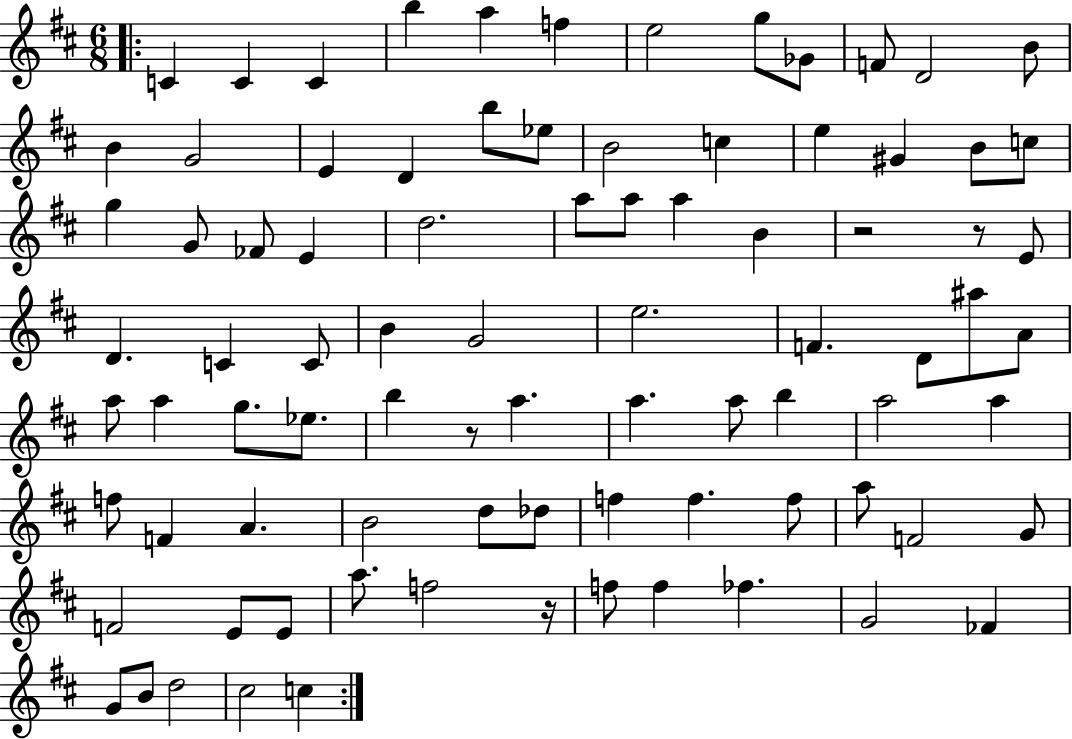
C4/q C4/q C4/q B5/q A5/q F5/q E5/h G5/e Gb4/e F4/e D4/h B4/e B4/q G4/h E4/q D4/q B5/e Eb5/e B4/h C5/q E5/q G#4/q B4/e C5/e G5/q G4/e Fb4/e E4/q D5/h. A5/e A5/e A5/q B4/q R/h R/e E4/e D4/q. C4/q C4/e B4/q G4/h E5/h. F4/q. D4/e A#5/e A4/e A5/e A5/q G5/e. Eb5/e. B5/q R/e A5/q. A5/q. A5/e B5/q A5/h A5/q F5/e F4/q A4/q. B4/h D5/e Db5/e F5/q F5/q. F5/e A5/e F4/h G4/e F4/h E4/e E4/e A5/e. F5/h R/s F5/e F5/q Fb5/q. G4/h Fb4/q G4/e B4/e D5/h C#5/h C5/q